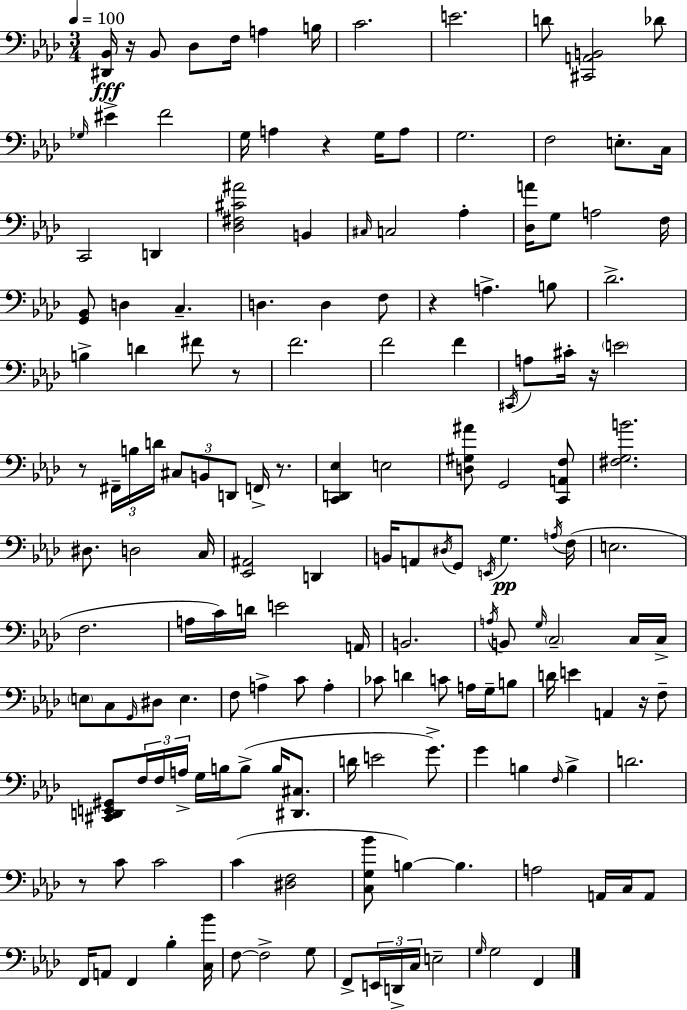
[D#2,Bb2]/s R/s Bb2/e Db3/e F3/s A3/q B3/s C4/h. E4/h. D4/e [C#2,A2,B2]/h Db4/e {Gb3/s} E#4/q F4/h G3/s A3/q R/q G3/s A3/e G3/h. F3/h E3/e. C3/s C2/h D2/q [Db3,F#3,C#4,A#4]/h B2/q {C#3/s} C3/h Ab3/q [Db3,A4]/s G3/e A3/h F3/s [G2,Bb2]/e D3/q C3/q. D3/q. D3/q F3/e R/q A3/q. B3/e Db4/h. B3/q D4/q F#4/e R/e F4/h. F4/h F4/q {C#2/s} A3/e C#4/s R/s E4/h R/e 3(F#2/s B3/s D4/s) 3(C#3/e B2/e D2/e) F2/s R/e. [C2,D2,Eb3]/q E3/h [D3,G#3,A#4]/e G2/h [C2,A2,F3]/e [F#3,G3,B4]/h. D#3/e. D3/h C3/s [Eb2,A#2]/h D2/q B2/s A2/e {D#3/s} G2/e {E2/s} G3/q. {A3/s} F3/s E3/h. F3/h. A3/s C4/s D4/s E4/h A2/s B2/h. {A3/s} B2/e {G3/s} C3/h C3/s C3/s E3/e C3/e {G2/s} D#3/e E3/q. F3/e A3/q C4/e A3/q Cb4/e D4/q C4/e A3/s G3/s B3/e D4/s E4/q A2/q R/s F3/e [C#2,D2,E2,G#2]/e 3(F3/s F3/s A3/s) G3/s B3/s B3/e B3/s [D#2,C#3]/e. D4/s E4/h G4/e. G4/q B3/q {F3/s} B3/q D4/h. R/e C4/e C4/h C4/q [D#3,F3]/h [C3,G3,Bb4]/e B3/q B3/q. A3/h A2/s C3/s A2/e F2/s A2/e F2/q Bb3/q [C3,Bb4]/s F3/e F3/h G3/e F2/e 3(E2/s D2/s C3/s) E3/h {G3/s} G3/h F2/q